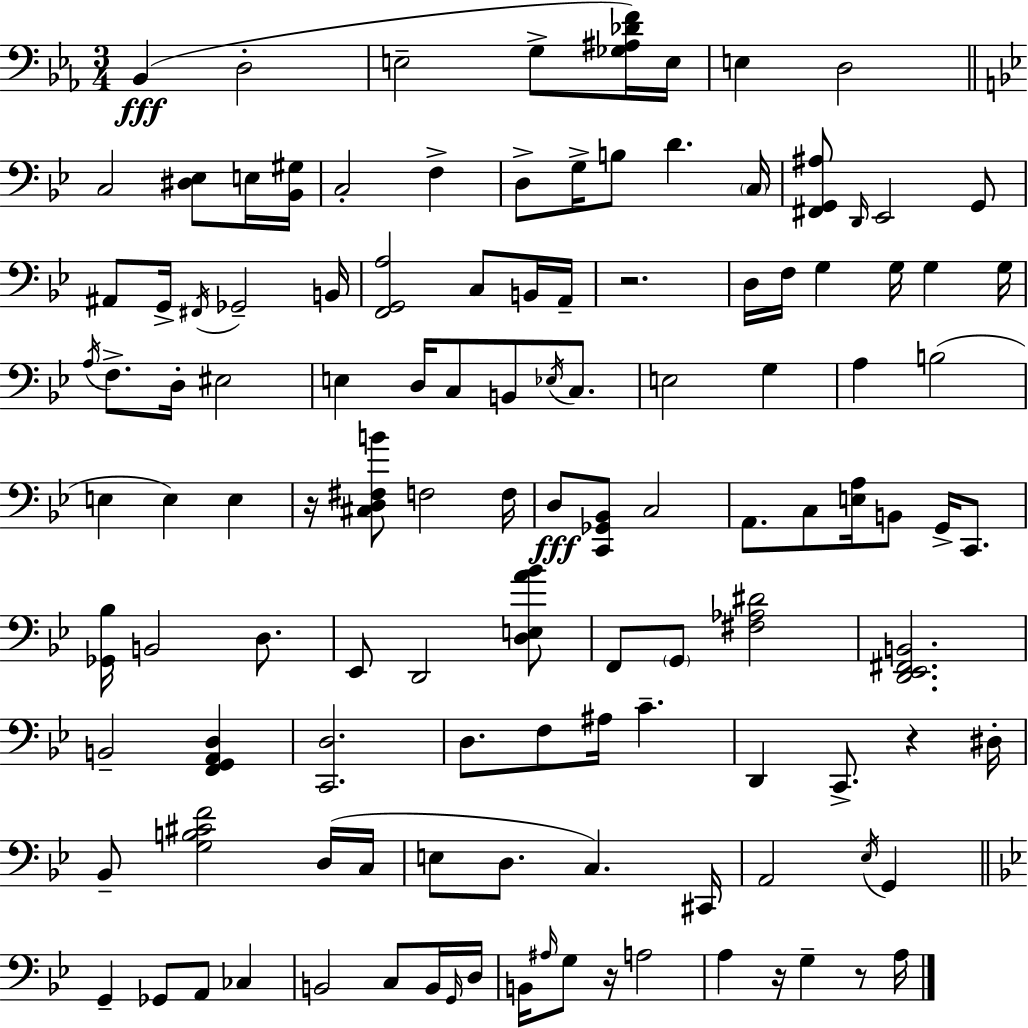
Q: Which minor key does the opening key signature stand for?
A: C minor